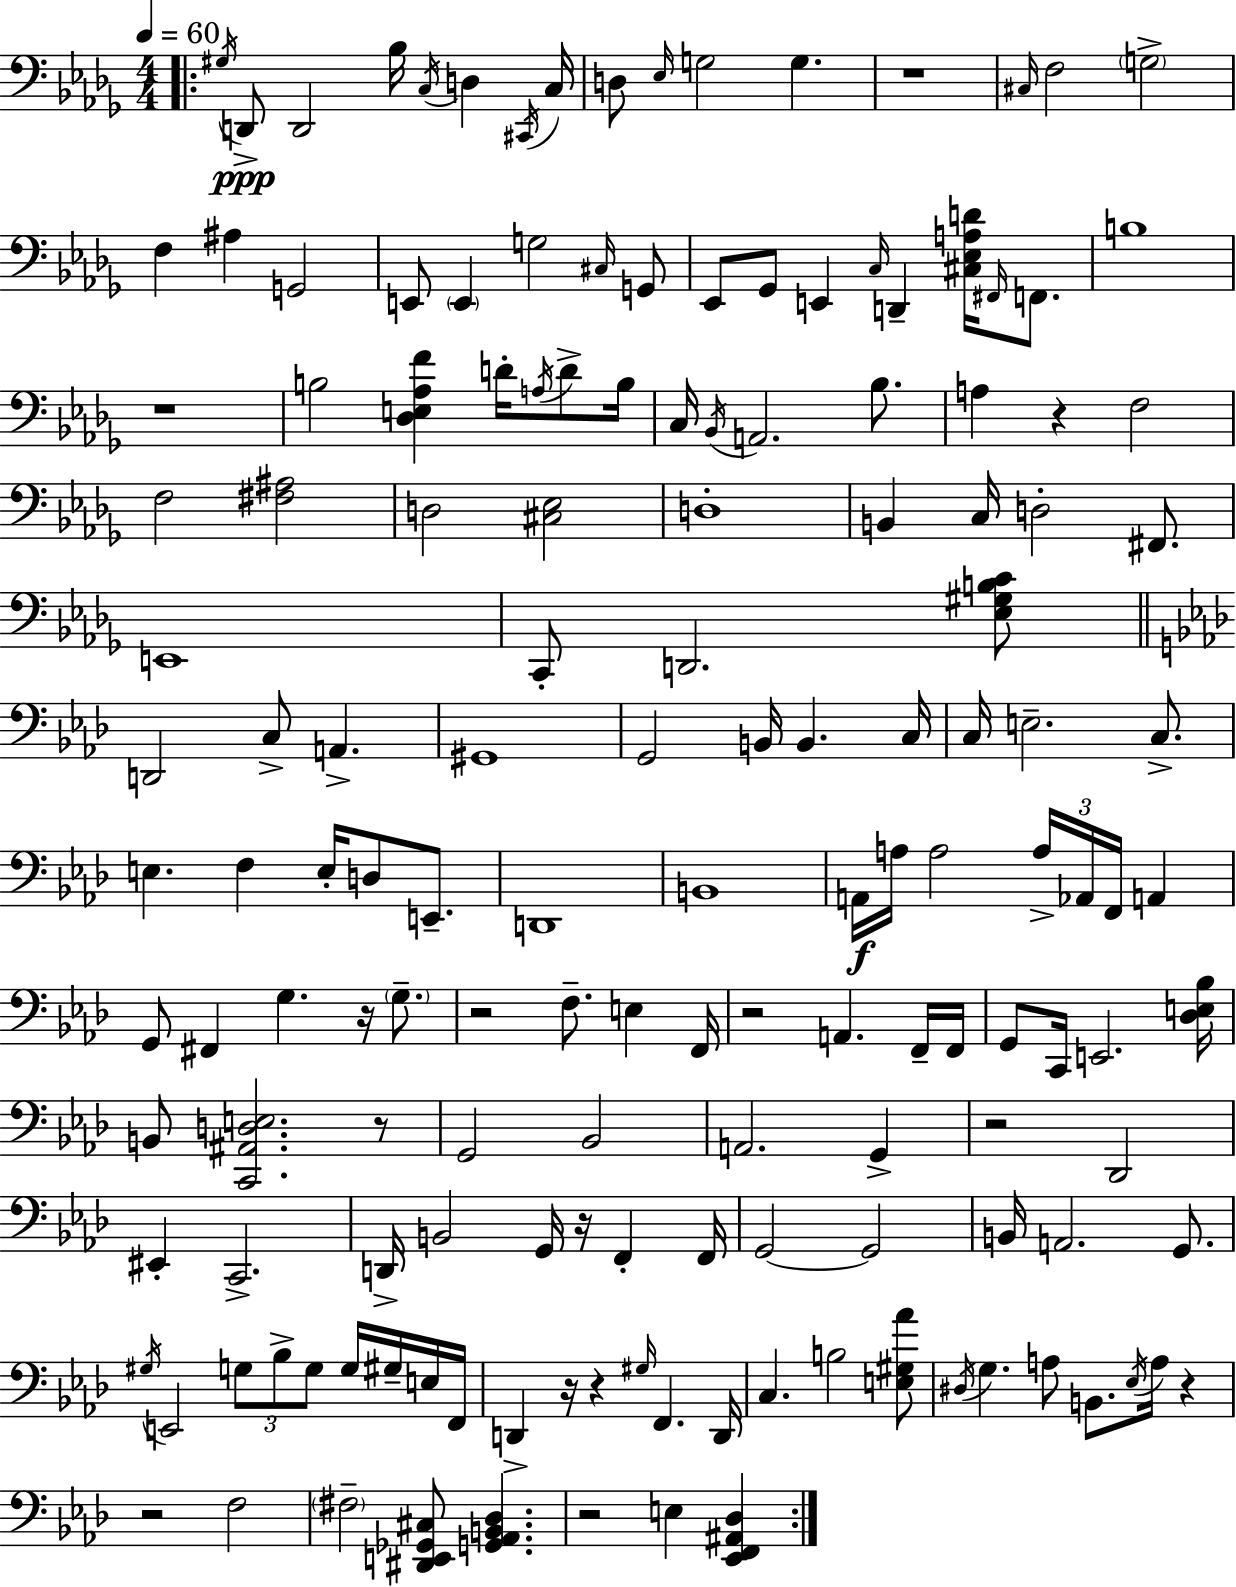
{G#3/s} D2/e D2/h Bb3/s {C3/s} D3/q {C#2/s} C3/s D3/e {Eb3/s} G3/h G3/q. R/w {C#3/s} F3/h G3/h F3/q A#3/q G2/h E2/e E2/q G3/h {C#3/s} G2/e Eb2/e Gb2/e E2/q {C3/s} D2/q [C#3,Eb3,A3,D4]/s {F#2/s} F2/e. B3/w R/w B3/h [Db3,E3,Ab3,F4]/q D4/s {A3/s} D4/e B3/s C3/s {Bb2/s} A2/h. Bb3/e. A3/q R/q F3/h F3/h [F#3,A#3]/h D3/h [C#3,Eb3]/h D3/w B2/q C3/s D3/h F#2/e. E2/w C2/e D2/h. [Eb3,G#3,B3,C4]/e D2/h C3/e A2/q. G#2/w G2/h B2/s B2/q. C3/s C3/s E3/h. C3/e. E3/q. F3/q E3/s D3/e E2/e. D2/w B2/w A2/s A3/s A3/h 3(A3/s Ab2/s F2/s) A2/q G2/e F#2/q G3/q. R/s G3/e. R/h F3/e. E3/q F2/s R/h A2/q. F2/s F2/s G2/e C2/s E2/h. [Db3,E3,Bb3]/s B2/e [C2,A#2,D3,E3]/h. R/e G2/h Bb2/h A2/h. G2/q R/h Db2/h E#2/q C2/h. D2/s B2/h G2/s R/s F2/q F2/s G2/h G2/h B2/s A2/h. G2/e. {G#3/s} E2/h 3(G3/e Bb3/e G3/e) G3/s G#3/s E3/s F2/s D2/q R/s R/q {G#3/s} F2/q. D2/s C3/q. B3/h [E3,G#3,Ab4]/e {D#3/s} G3/q. A3/e B2/e. {Eb3/s} A3/s R/q R/h F3/h F#3/h [D#2,E2,Gb2,C#3]/e [G2,Ab2,B2,Db3]/q. R/h E3/q [Eb2,F2,A#2,Db3]/q